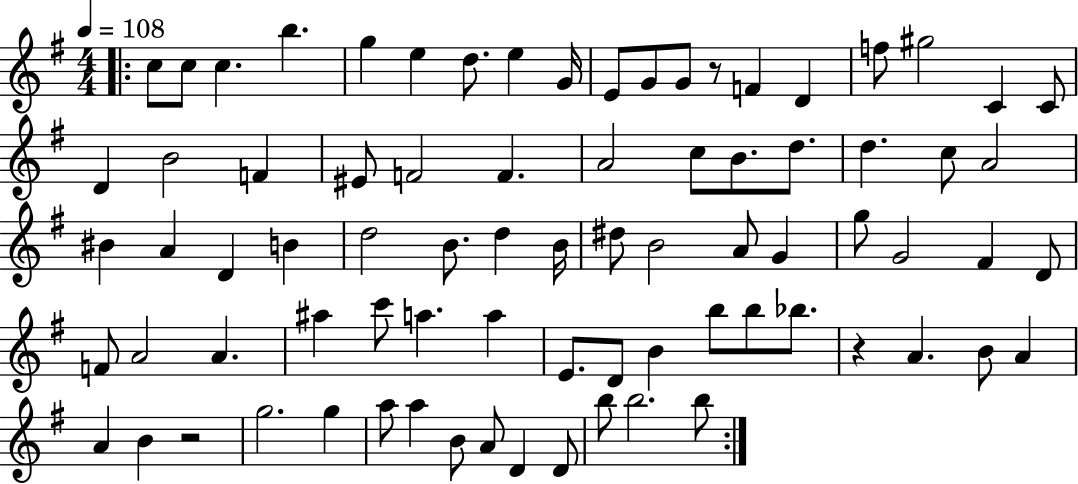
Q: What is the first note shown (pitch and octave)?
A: C5